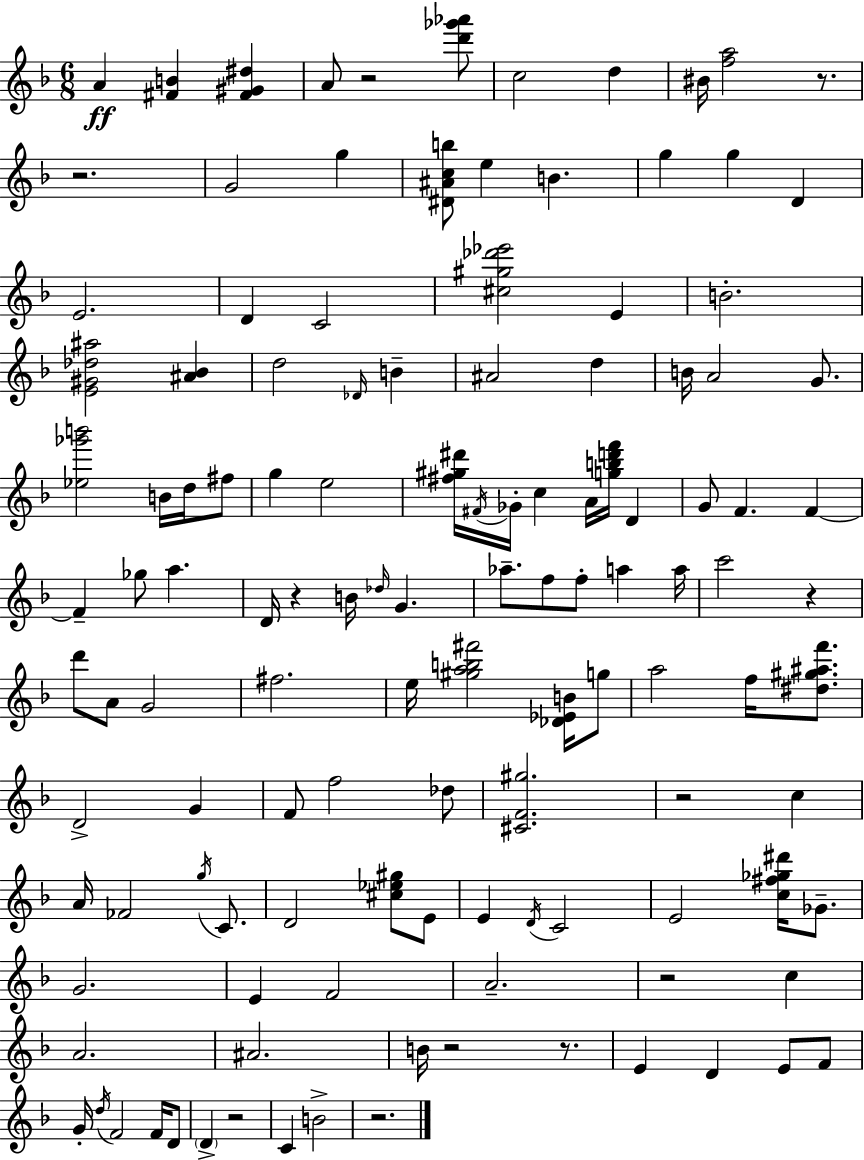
{
  \clef treble
  \numericTimeSignature
  \time 6/8
  \key f \major
  a'4\ff <fis' b'>4 <fis' gis' dis''>4 | a'8 r2 <d''' ges''' aes'''>8 | c''2 d''4 | bis'16 <f'' a''>2 r8. | \break r2. | g'2 g''4 | <dis' ais' c'' b''>8 e''4 b'4. | g''4 g''4 d'4 | \break e'2. | d'4 c'2 | <cis'' gis'' des''' ees'''>2 e'4 | b'2.-. | \break <e' gis' des'' ais''>2 <ais' bes'>4 | d''2 \grace { des'16 } b'4-- | ais'2 d''4 | b'16 a'2 g'8. | \break <ees'' ges''' b'''>2 b'16 d''16 fis''8 | g''4 e''2 | <fis'' gis'' dis'''>16 \acciaccatura { fis'16 } ges'16-. c''4 a'16 <g'' b'' d''' f'''>16 d'4 | g'8 f'4. f'4~ | \break f'4-- ges''8 a''4. | d'16 r4 b'16 \grace { des''16 } g'4. | aes''8.-- f''8 f''8-. a''4 a''16 | c'''2 r4 | \break d'''8 a'8 g'2 | fis''2. | e''16 <gis'' a'' b'' fis'''>2 <des' ees' b'>16 g''8 | a''2 f''16 <dis'' gis'' ais'' f'''>8. | \break d'2-> g'4 | f'8 f''2 des''8 | <cis' f' gis''>2. | r2 c''4 | \break a'16 fes'2 \acciaccatura { g''16 } c'8. | d'2 <cis'' ees'' gis''>8 e'8 | e'4 \acciaccatura { d'16 } c'2 | e'2 <c'' fis'' ges'' dis'''>16 ges'8.-- | \break g'2. | e'4 f'2 | a'2.-- | r2 c''4 | \break a'2. | ais'2. | b'16 r2 r8. | e'4 d'4 e'8 f'8 | \break g'16-. \acciaccatura { d''16 } f'2 f'16 d'8 | \parenthesize d'4-> r2 | c'4 b'2-> | r2. | \break \bar "|."
}